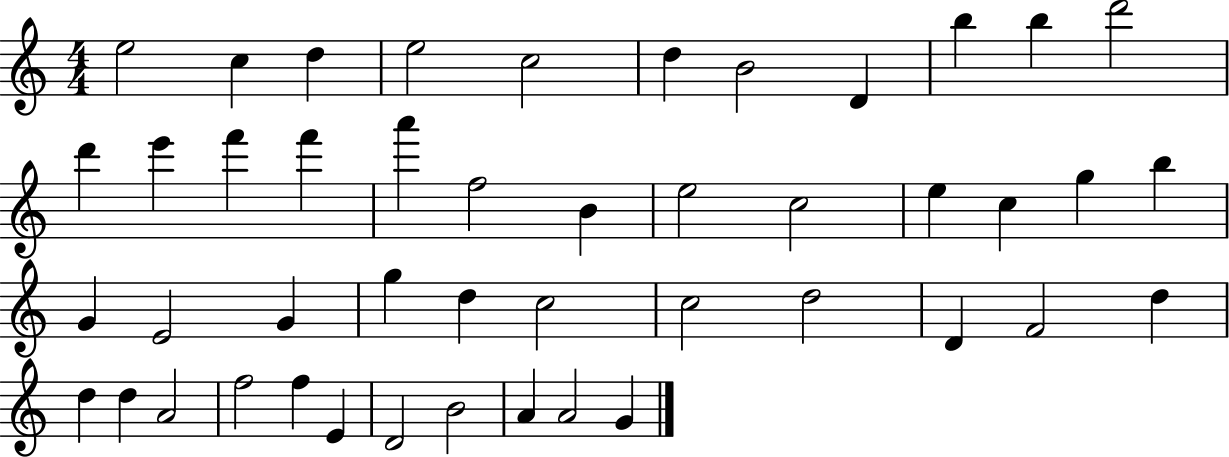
{
  \clef treble
  \numericTimeSignature
  \time 4/4
  \key c \major
  e''2 c''4 d''4 | e''2 c''2 | d''4 b'2 d'4 | b''4 b''4 d'''2 | \break d'''4 e'''4 f'''4 f'''4 | a'''4 f''2 b'4 | e''2 c''2 | e''4 c''4 g''4 b''4 | \break g'4 e'2 g'4 | g''4 d''4 c''2 | c''2 d''2 | d'4 f'2 d''4 | \break d''4 d''4 a'2 | f''2 f''4 e'4 | d'2 b'2 | a'4 a'2 g'4 | \break \bar "|."
}